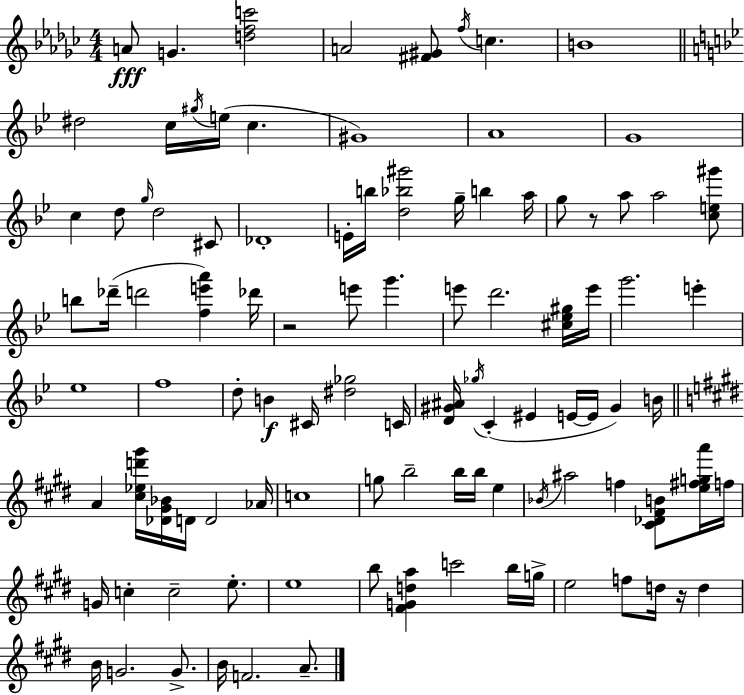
A4/e G4/q. [D5,F5,C6]/h A4/h [F#4,G#4]/e {F5/s} C5/q. B4/w D#5/h C5/s {G#5/s} E5/s C5/q. G#4/w A4/w G4/w C5/q D5/e {G5/s} D5/h C#4/e Db4/w E4/s B5/s [D5,Bb5,G#6]/h G5/s B5/q A5/s G5/e R/e A5/e A5/h [C5,E5,G#6]/e B5/e Db6/s D6/h [F5,E6,A6]/q Db6/s R/h E6/e G6/q. E6/e D6/h. [C#5,Eb5,G#5]/s E6/s G6/h. E6/q Eb5/w F5/w D5/e B4/q C#4/s [D#5,Gb5]/h C4/s [D4,G#4,A#4]/s {Gb5/s} C4/q E#4/q E4/s E4/s G#4/q B4/s A4/q [C#5,Eb5,D6,G#6]/s [Db4,G#4,Bb4]/s D4/s D4/h Ab4/s C5/w G5/e B5/h B5/s B5/s E5/q {Bb4/s} A#5/h F5/q [C#4,Db4,F#4,B4]/e [E5,F#5,G5,A6]/s F5/s G4/s C5/q C5/h E5/e. E5/w B5/e [F#4,G4,D5,A5]/q C6/h B5/s G5/s E5/h F5/e D5/s R/s D5/q B4/s G4/h. G4/e. B4/s F4/h. A4/e.